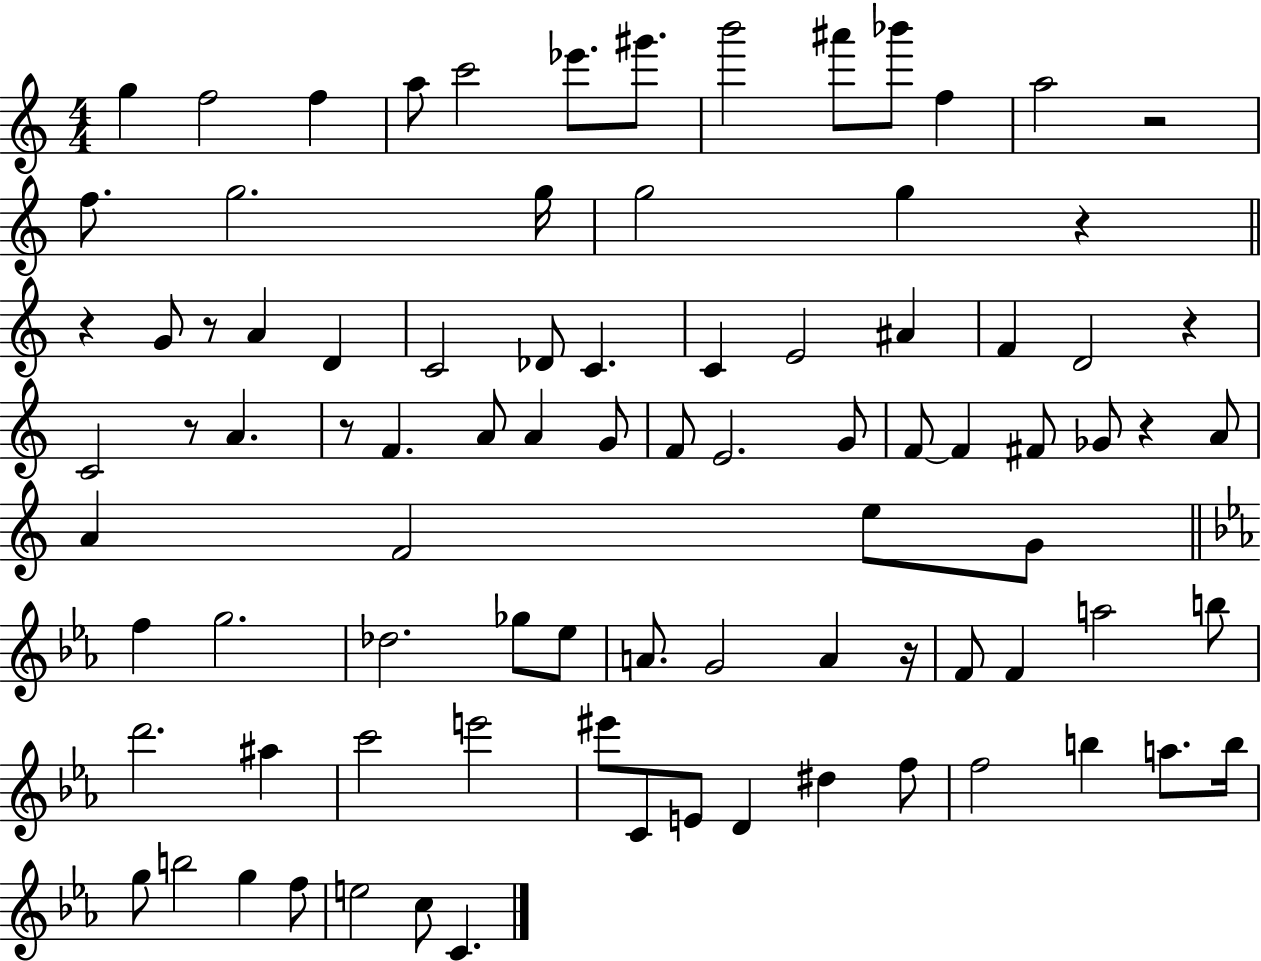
X:1
T:
M:4/4
L:1/8
K:C
g2 f4 f2 | a c'4 _e'3/2 ^g'3/2 | b'4 ^a' _b' f2 | a4 z4 |
f3/2 g6 g/2 | g4 g2 z2 ||
K:C
z2 G z A2 D2 | C4 _D C3 | C2 E4 ^A2 | F2 D4 z2 |
C4 z A3 | z F3 A A2 G | F E6 G | F- F2 ^F _G z2 A |
A2 F4 e G ||
K:Eb
f2 g6 | _d6 _g e | =A3/2 G4 =A2 z/2 | F F2 =a4 =b |
d'6 ^a2 | c'4 =e'4 | ^e' C =E D2 ^d2 f | f4 =b2 =a3/2 =b/2 |
g =b4 g2 f | =e4 c C3 |]